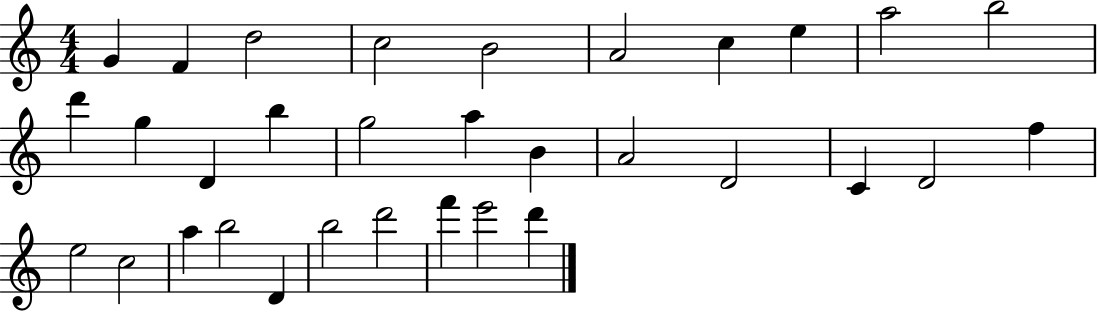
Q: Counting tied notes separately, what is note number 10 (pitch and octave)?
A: B5